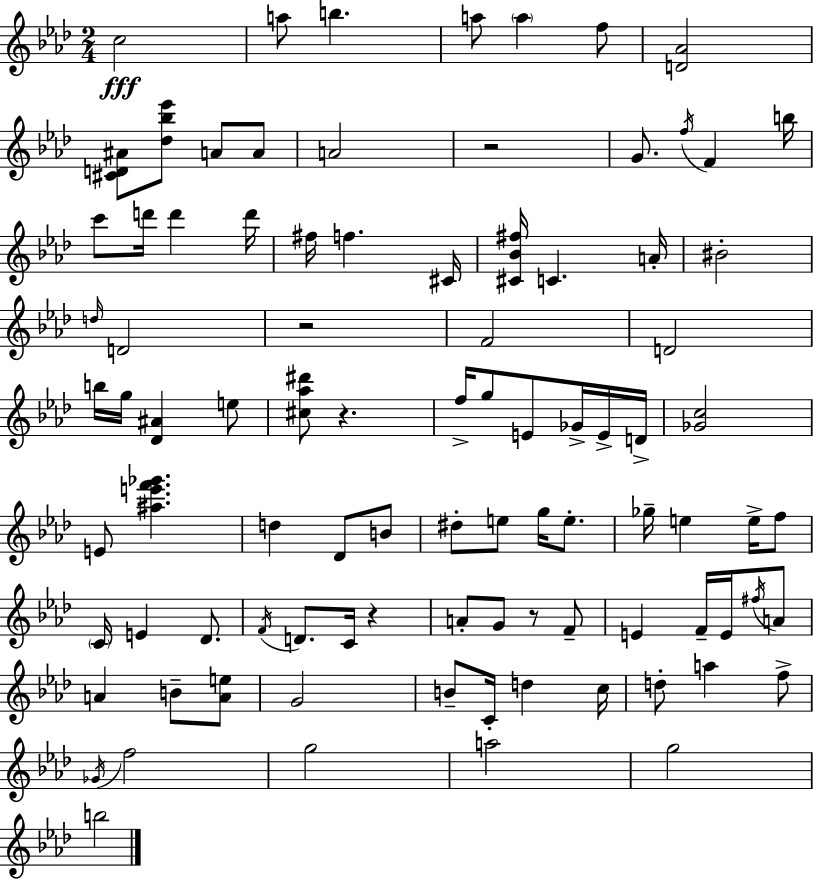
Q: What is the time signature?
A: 2/4